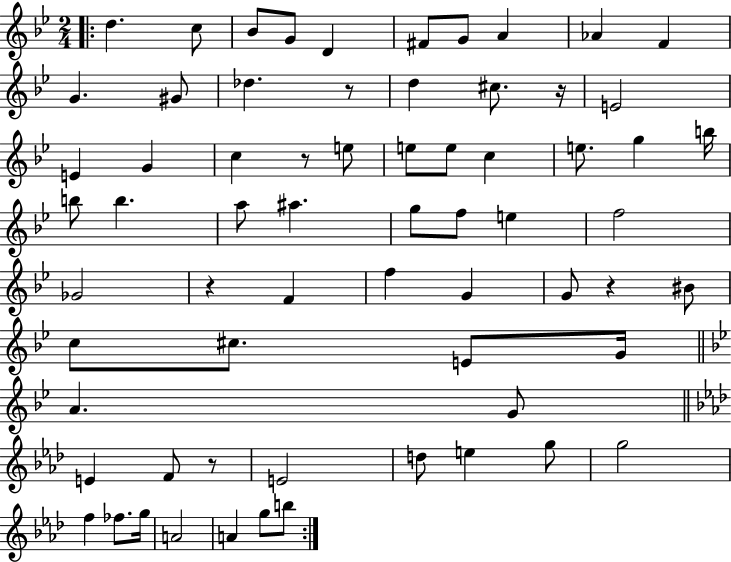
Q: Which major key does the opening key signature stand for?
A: Bb major